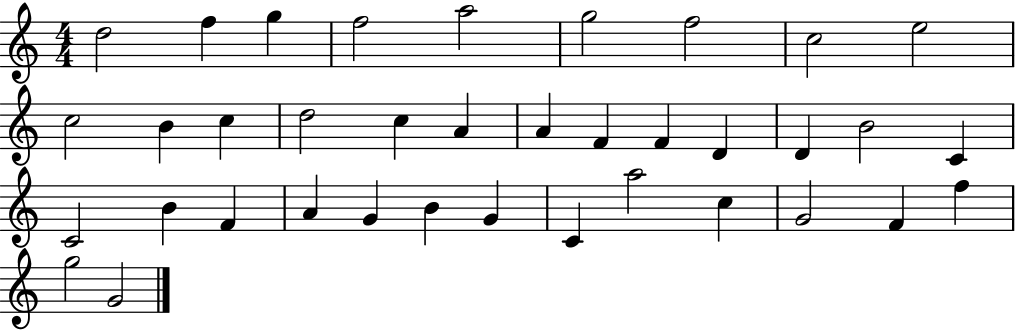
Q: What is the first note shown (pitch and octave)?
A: D5